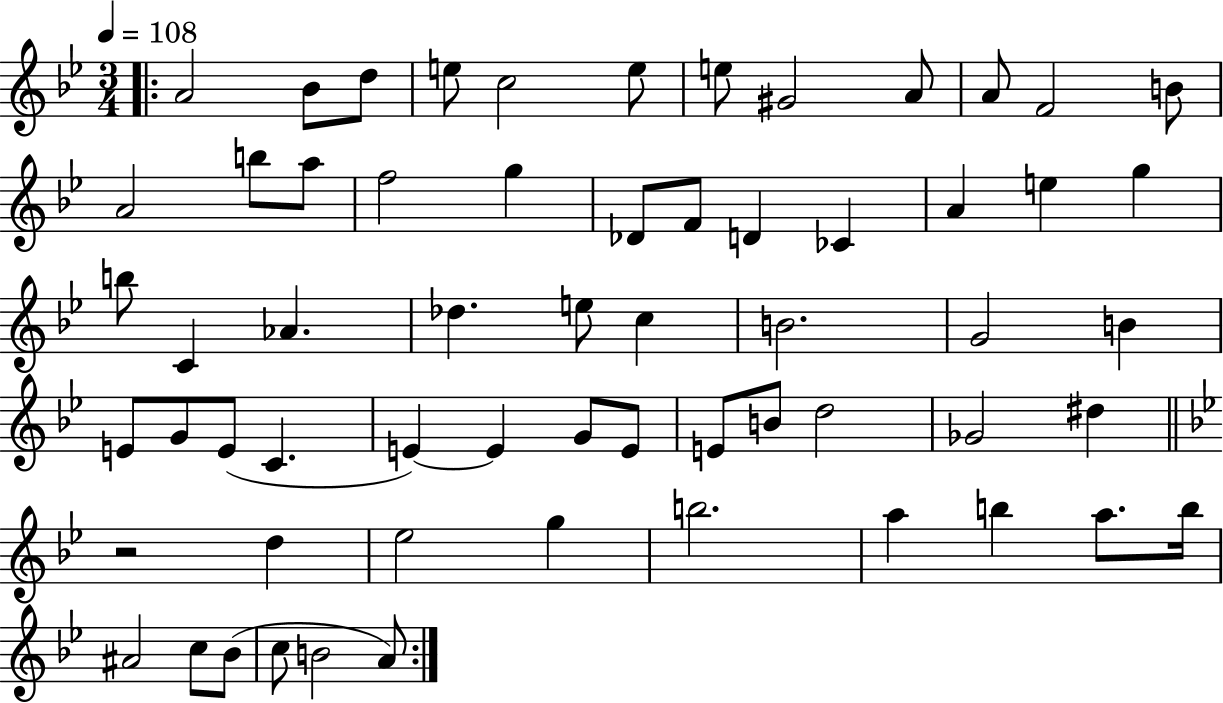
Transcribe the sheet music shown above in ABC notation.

X:1
T:
M:3/4
L:1/8
Q:1/4=108
K:Bb
|: A4 B d | =e c4 =e | =e ^G4 A | A F4 =B |
A4 =b a | f4 g2 | _D F =D2 _C2 | A2 =e2 g2 |
=b C2 _A3 | _d3 =e c2 | =B6 | G4 =B2 |
=E G (=E C3 | =E2-) =E2 G =E | =E =B d4 | _G4 ^d2 ||
K:Bb
z4 d2 | e4 g2 | =b6 | a2 =b2 a3/2 =b/2 |
^A4 c (B | c =B4 A) :|